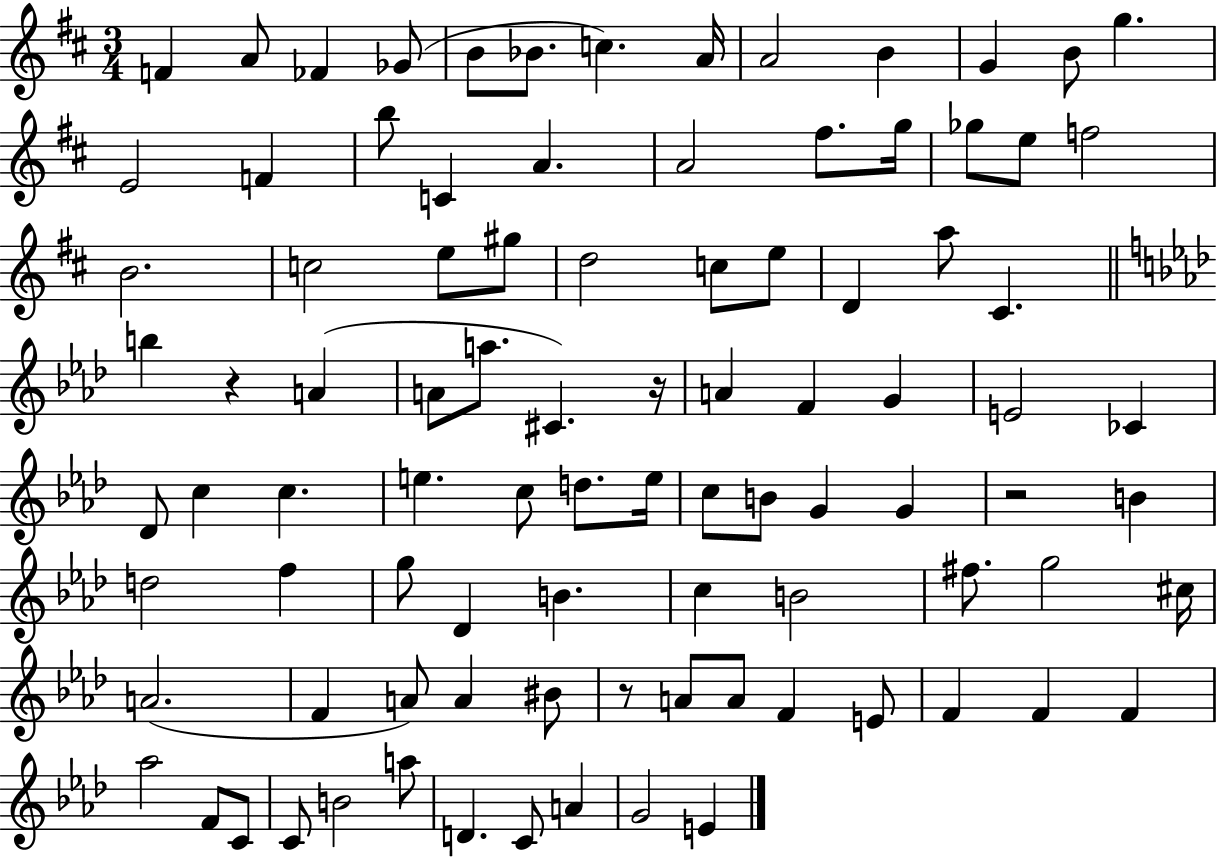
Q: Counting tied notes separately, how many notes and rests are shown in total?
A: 93